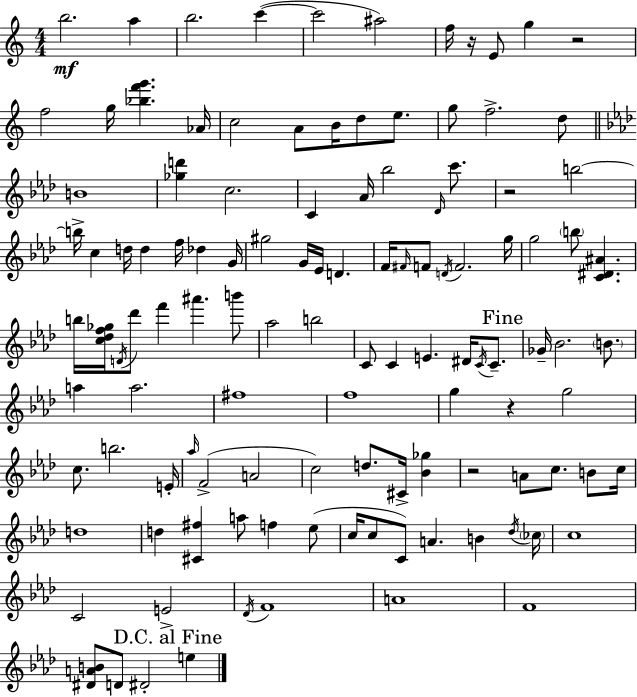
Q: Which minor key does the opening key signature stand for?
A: A minor